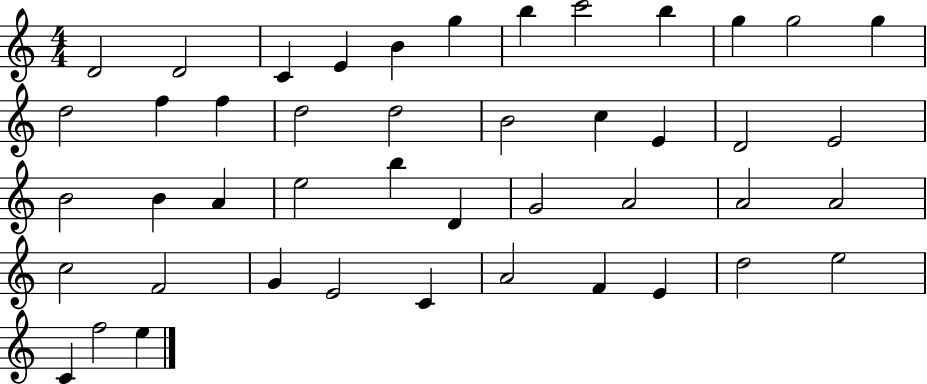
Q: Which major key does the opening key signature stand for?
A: C major